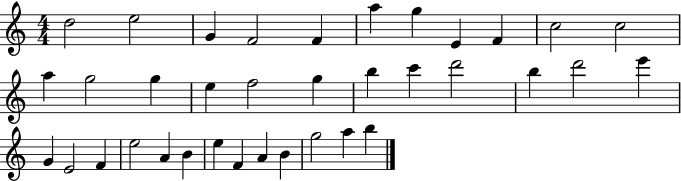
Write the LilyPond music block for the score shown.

{
  \clef treble
  \numericTimeSignature
  \time 4/4
  \key c \major
  d''2 e''2 | g'4 f'2 f'4 | a''4 g''4 e'4 f'4 | c''2 c''2 | \break a''4 g''2 g''4 | e''4 f''2 g''4 | b''4 c'''4 d'''2 | b''4 d'''2 e'''4 | \break g'4 e'2 f'4 | e''2 a'4 b'4 | e''4 f'4 a'4 b'4 | g''2 a''4 b''4 | \break \bar "|."
}